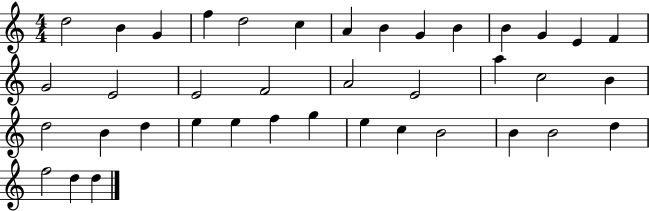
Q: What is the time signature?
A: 4/4